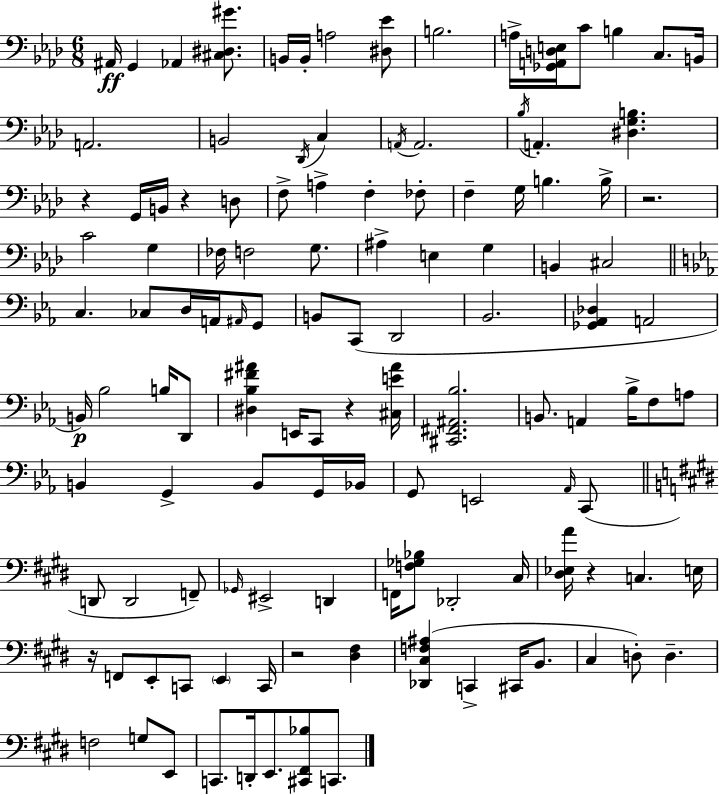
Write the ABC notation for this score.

X:1
T:
M:6/8
L:1/8
K:Fm clef=bass
!ff!^A,,/2 G,,2 _A,,2 [^C,^D,^G]3/2 | =B,,/2 .=B,,/2 =A,4 [^D,E] | =B,6 | !accent!=A,/2 [_G,,=A,,=D,=E,]/2 C =B,2 C,3/2 =B,,/2 |
=A,,6 | =B,,4 {/D,,/2} C,2 | {/=A,,/2} =A,,6 | {/B,/2} .=A,,3 [^D,G,=B,]3 |
z2 G,,/2 =B,,/2 z2 =D, | !accent!F, !accent!=A,2 .F,2 ._F, | !tenuto!F,2 G,/2 =B,3 !accent!=B,/2 | z6 |
C4 G,2 | _F,/2 =F,4 G,3/2 | !accent!^A,2 =E,2 G,2 | =B,,2 ^C,4 ||
K:Eb clef=bass
C,3 _C, D,/2 =A,,/2 {^A,,/2} G,, | =B,, (C,, D,,4 | B,,6 | [_G,,A,,_D,]2 =A,,4 |
!p!=B,,/2) _B,4 =B,/2 D,, | [^D,B,^F^A]2 =E,,/2 C,, z2 [^C,=E^A]/2 | [^C,,^F,,^A,,B,]6 | =B,,3/2 =A,,2 !accent!_B,/2 F, =A, |
=B,,2 !accent!G,,2 =B,, G,,/2 _B,,/2 | G,, =E,,4 {A,,/2} (C,, ||
K:E clef=bass
=D,, =D,,4 !tenuto!=F,,) | {_G,,/2} !accent!^E,,4 =D,,2 | =F,,/2 [=F,_G,_B,] ._D,,4 C,/2 | [D,_E,A]/2 z2 =C,3 =E,/2 |
z/2 =F,, .E,, =C,, E,,2 =C,,/2 | z4 [D,F,]2 | ([_D,,C,=F,^A,]2 !accent!=C,,2 ^C,,/2 B,,3/2 | C,2 .=D,) !tenuto!=D,3 |
=F,4 =G, E,, | =C,,3/2 .=D,,/2 E,,3/2 [^C,,F,,_B,] =C,,3/2 |]